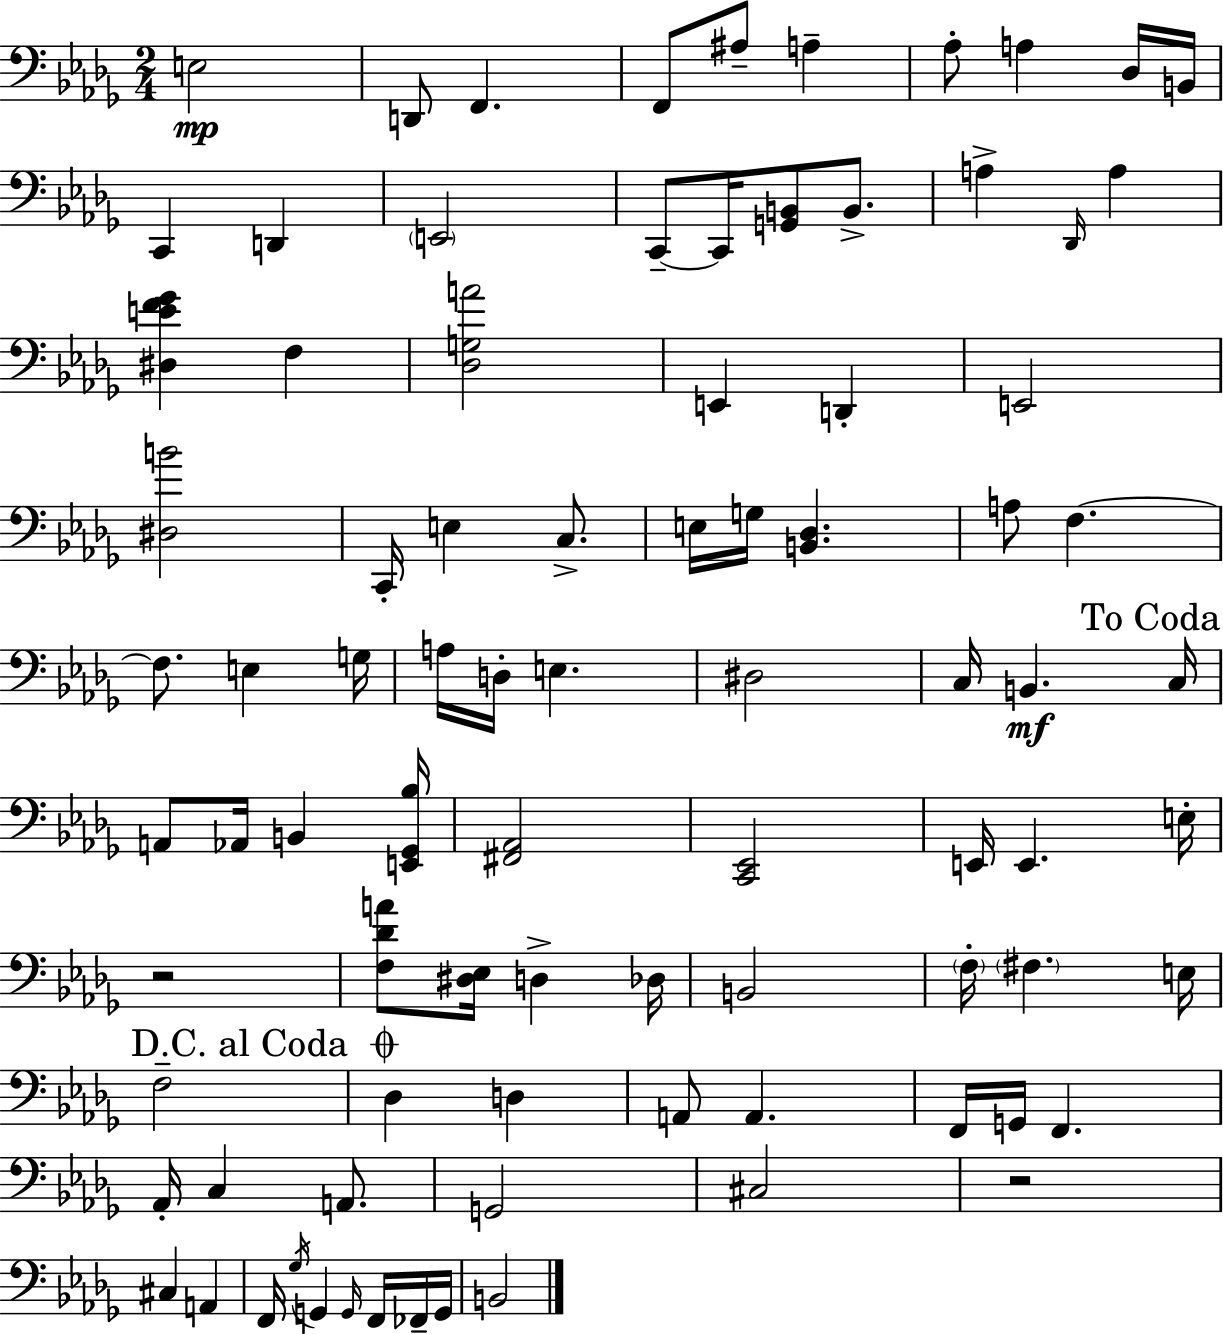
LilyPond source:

{
  \clef bass
  \numericTimeSignature
  \time 2/4
  \key bes \minor
  e2\mp | d,8 f,4. | f,8 ais8-- a4-- | aes8-. a4 des16 b,16 | \break c,4 d,4 | \parenthesize e,2 | c,8--~ c,16 <g, b,>8 b,8.-> | a4-> \grace { des,16 } a4 | \break <dis e' f' ges'>4 f4 | <des g a'>2 | e,4 d,4-. | e,2 | \break <dis b'>2 | c,16-. e4 c8.-> | e16 g16 <b, des>4. | a8 f4.~ | \break f8. e4 g16 | a16 d16-. e4. | dis2 | c16 b,4.\mf c16 | \break \once \override Score.RehearsalMark.break-visibility = #begin-of-line-invisible \once \override Score.RehearsalMark.self-alignment-X = #RIGHT \mark "To Coda" a,8 aes,16 b,4 <e, ges, bes>16 | <fis, aes,>2 | <c, ees,>2 | e,16 e,4. e16-. | \break r2 | <f des' a'>8 <dis ees>16 d4-> des16 | b,2 | \parenthesize f16-. \parenthesize fis4. e16 | \break f2-- | \once \override Score.RehearsalMark.break-visibility = #begin-of-line-invisible \once \override Score.RehearsalMark.self-alignment-X = #RIGHT \mark "D.C. al Coda" <>^\markup { \musicglyph "scripts.coda" } des4 d4 | a,8 a,4. | f,16 g,16 f,4. | \break aes,16-. c4 a,8. | g,2 | cis2 | r2 | \break cis4 a,4 | f,16 \acciaccatura { ges16 } g,4 \grace { g,16 } f,16 fes,16-- g,16 | b,2 | \bar "|."
}